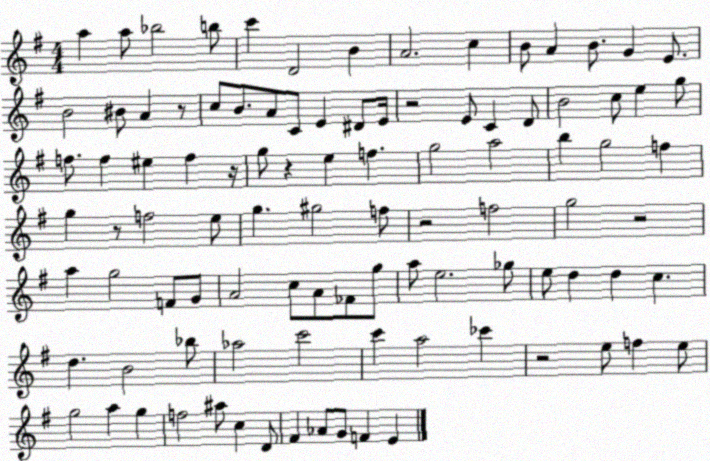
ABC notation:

X:1
T:
M:4/4
L:1/8
K:G
a2 a _b4 =b | c'2 D4 B2 | A6 c2 | B A2 B3/2 G2 E3/2 |
B4 ^B A2 z | c B3/2 A C E2 ^D E/2 | z4 E C2 D | B4 c e2 g |
=f3/2 =f2 ^e2 =f2 z/2 | g z2 e2 =f3 | g4 a4 | b2 g4 =f2 |
g2 z =f4 e | g3 ^g4 =f | z4 =f4 | g4 z4 |
a2 g4 =F G | A4 c A _F g | a e6 _g | e d2 d2 c3 |
d3 B4 _b | _a4 c'4 | c'2 a4 _c'2 | z4 e =f2 e |
g4 a2 g2 | =f4 ^a c2 D | F2 _A G =F2 E2 |]